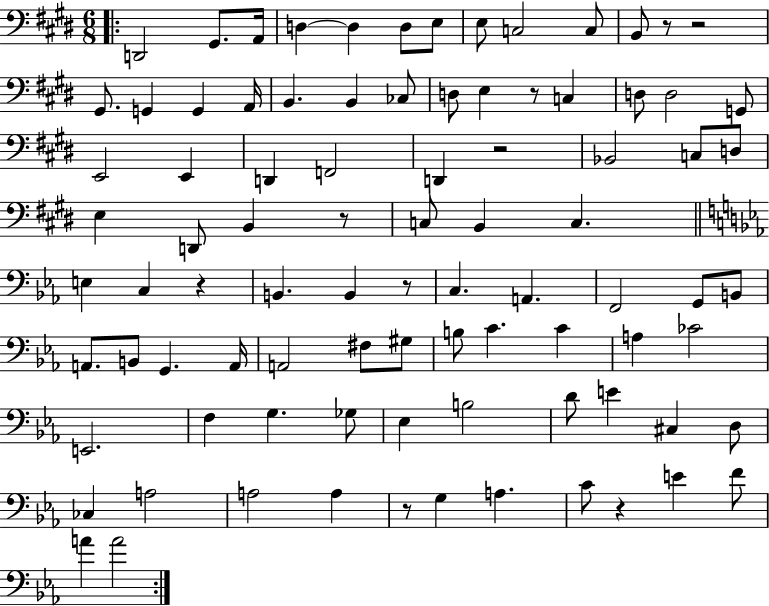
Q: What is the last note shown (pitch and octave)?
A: A4